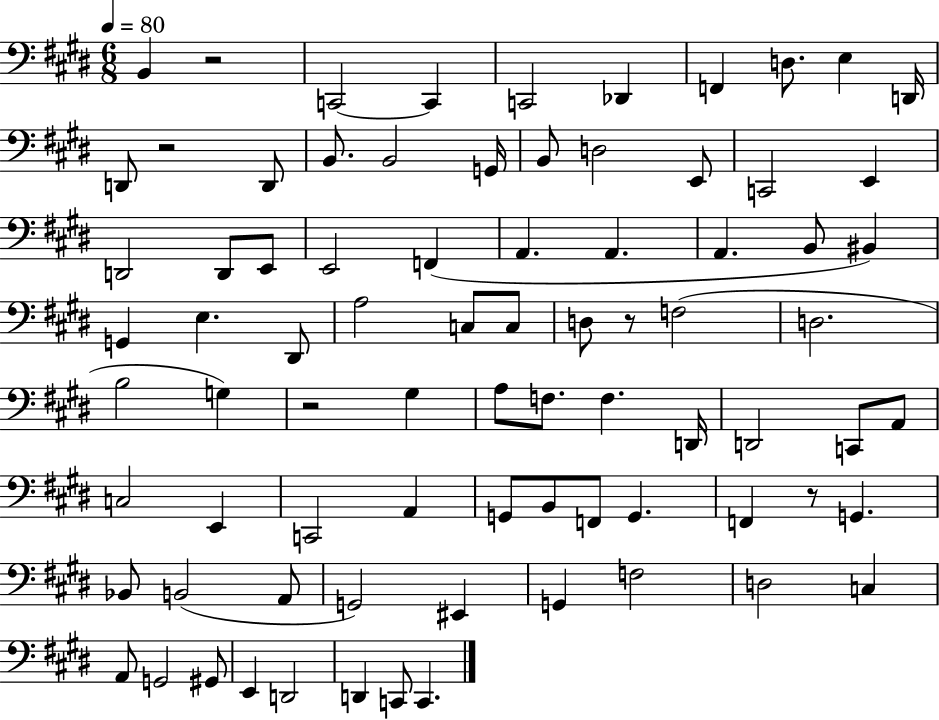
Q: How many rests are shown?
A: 5